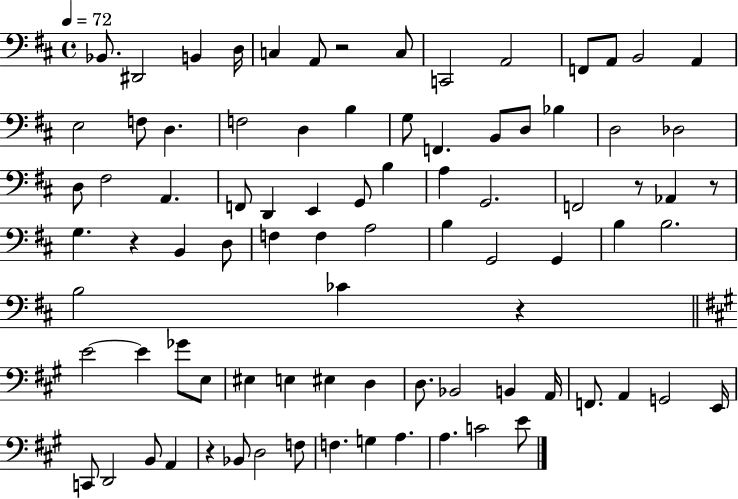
Bb2/e. D#2/h B2/q D3/s C3/q A2/e R/h C3/e C2/h A2/h F2/e A2/e B2/h A2/q E3/h F3/e D3/q. F3/h D3/q B3/q G3/e F2/q. B2/e D3/e Bb3/q D3/h Db3/h D3/e F#3/h A2/q. F2/e D2/q E2/q G2/e B3/q A3/q G2/h. F2/h R/e Ab2/q R/e G3/q. R/q B2/q D3/e F3/q F3/q A3/h B3/q G2/h G2/q B3/q B3/h. B3/h Cb4/q R/q E4/h E4/q Gb4/e E3/e E#3/q E3/q E#3/q D3/q D3/e. Bb2/h B2/q A2/s F2/e. A2/q G2/h E2/s C2/e D2/h B2/e A2/q R/q Bb2/e D3/h F3/e F3/q. G3/q A3/q. A3/q. C4/h E4/e